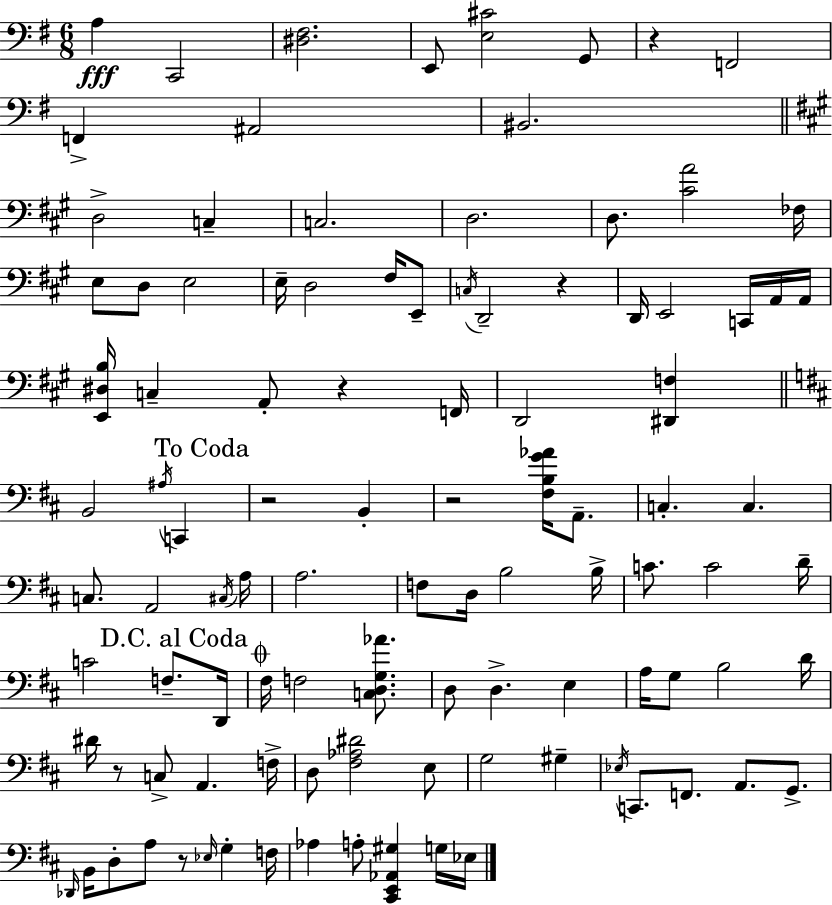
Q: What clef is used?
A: bass